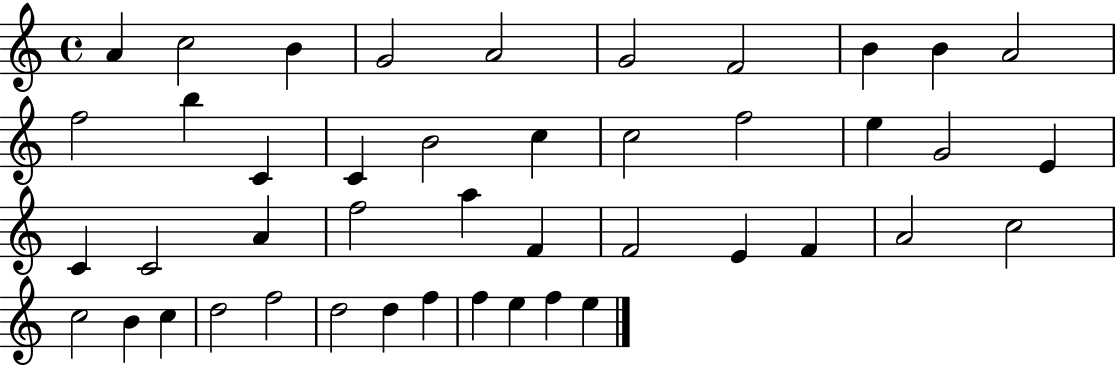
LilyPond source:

{
  \clef treble
  \time 4/4
  \defaultTimeSignature
  \key c \major
  a'4 c''2 b'4 | g'2 a'2 | g'2 f'2 | b'4 b'4 a'2 | \break f''2 b''4 c'4 | c'4 b'2 c''4 | c''2 f''2 | e''4 g'2 e'4 | \break c'4 c'2 a'4 | f''2 a''4 f'4 | f'2 e'4 f'4 | a'2 c''2 | \break c''2 b'4 c''4 | d''2 f''2 | d''2 d''4 f''4 | f''4 e''4 f''4 e''4 | \break \bar "|."
}